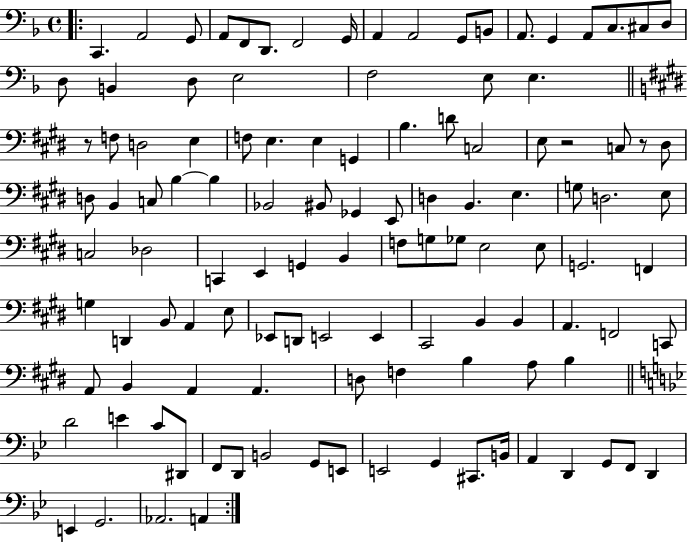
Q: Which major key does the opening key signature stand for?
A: F major